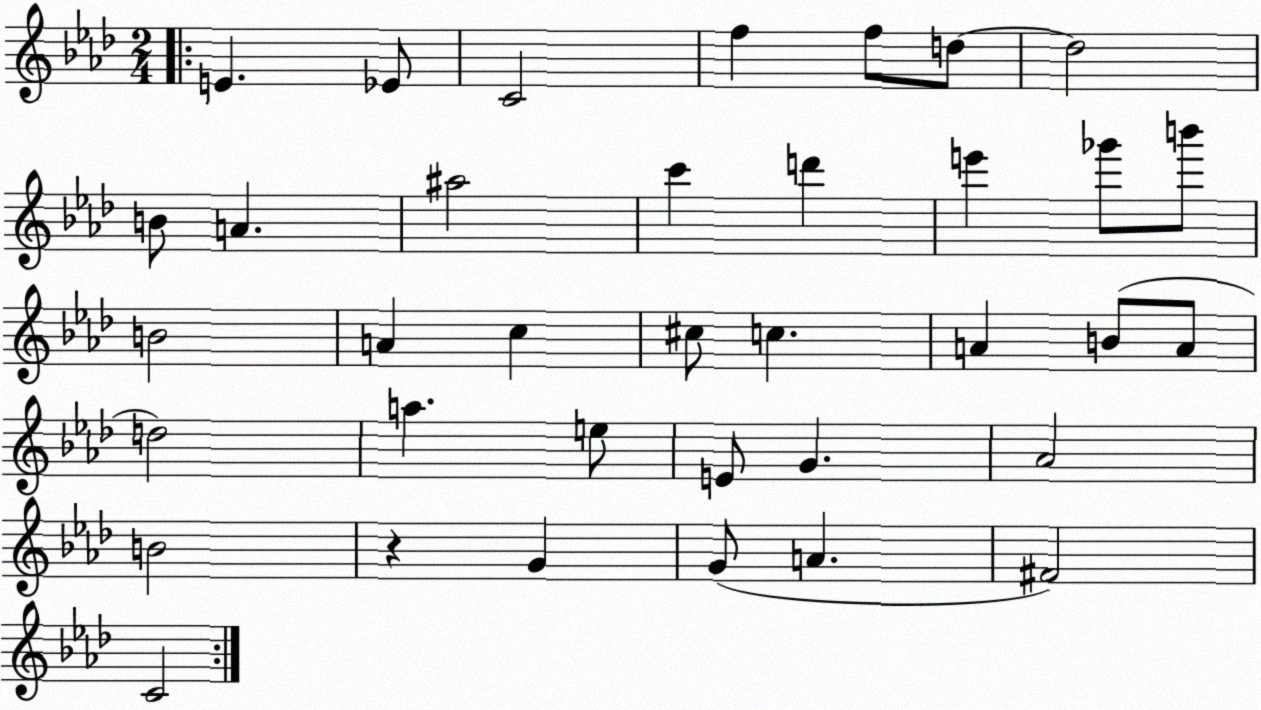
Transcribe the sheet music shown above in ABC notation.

X:1
T:
M:2/4
L:1/8
K:Ab
|: =E3 _E | C4 | f2 f =d- | =d4 |
=B =A3 | ^a4 | c'2 =d'2 | =e'2 _g' =b' |
=B4 | =A2 c2 | ^c =c3 | =A2 (=B =A |
=d4) | =a3 =e | =E G3 | A4 |
=B4 | z2 G2 | (G =A3 | ^F4) |
C4 :|